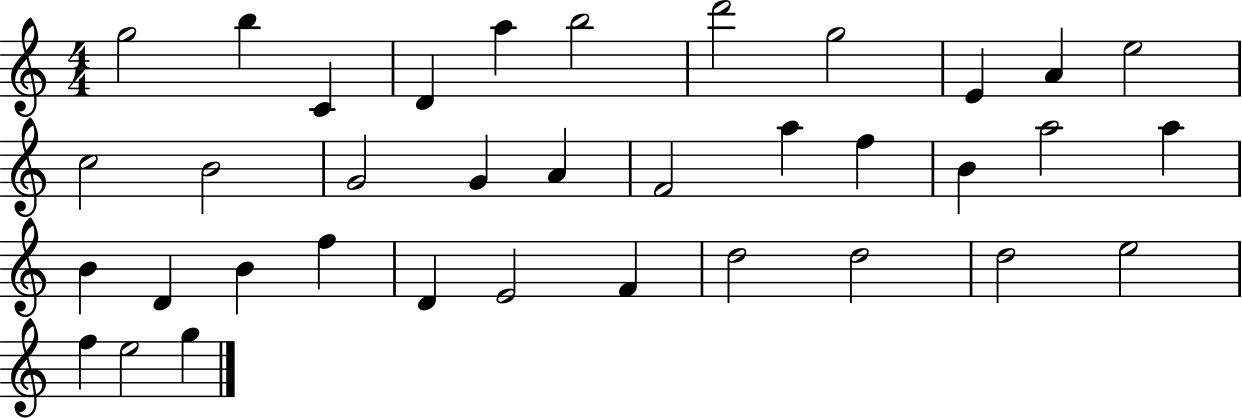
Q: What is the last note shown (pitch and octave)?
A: G5